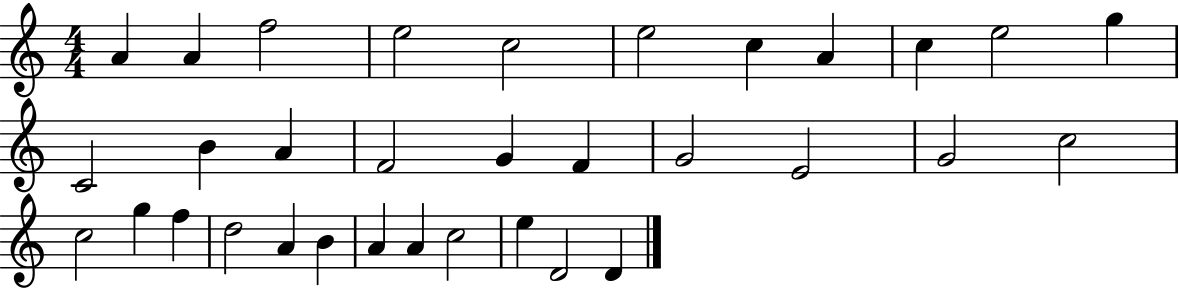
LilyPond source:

{
  \clef treble
  \numericTimeSignature
  \time 4/4
  \key c \major
  a'4 a'4 f''2 | e''2 c''2 | e''2 c''4 a'4 | c''4 e''2 g''4 | \break c'2 b'4 a'4 | f'2 g'4 f'4 | g'2 e'2 | g'2 c''2 | \break c''2 g''4 f''4 | d''2 a'4 b'4 | a'4 a'4 c''2 | e''4 d'2 d'4 | \break \bar "|."
}